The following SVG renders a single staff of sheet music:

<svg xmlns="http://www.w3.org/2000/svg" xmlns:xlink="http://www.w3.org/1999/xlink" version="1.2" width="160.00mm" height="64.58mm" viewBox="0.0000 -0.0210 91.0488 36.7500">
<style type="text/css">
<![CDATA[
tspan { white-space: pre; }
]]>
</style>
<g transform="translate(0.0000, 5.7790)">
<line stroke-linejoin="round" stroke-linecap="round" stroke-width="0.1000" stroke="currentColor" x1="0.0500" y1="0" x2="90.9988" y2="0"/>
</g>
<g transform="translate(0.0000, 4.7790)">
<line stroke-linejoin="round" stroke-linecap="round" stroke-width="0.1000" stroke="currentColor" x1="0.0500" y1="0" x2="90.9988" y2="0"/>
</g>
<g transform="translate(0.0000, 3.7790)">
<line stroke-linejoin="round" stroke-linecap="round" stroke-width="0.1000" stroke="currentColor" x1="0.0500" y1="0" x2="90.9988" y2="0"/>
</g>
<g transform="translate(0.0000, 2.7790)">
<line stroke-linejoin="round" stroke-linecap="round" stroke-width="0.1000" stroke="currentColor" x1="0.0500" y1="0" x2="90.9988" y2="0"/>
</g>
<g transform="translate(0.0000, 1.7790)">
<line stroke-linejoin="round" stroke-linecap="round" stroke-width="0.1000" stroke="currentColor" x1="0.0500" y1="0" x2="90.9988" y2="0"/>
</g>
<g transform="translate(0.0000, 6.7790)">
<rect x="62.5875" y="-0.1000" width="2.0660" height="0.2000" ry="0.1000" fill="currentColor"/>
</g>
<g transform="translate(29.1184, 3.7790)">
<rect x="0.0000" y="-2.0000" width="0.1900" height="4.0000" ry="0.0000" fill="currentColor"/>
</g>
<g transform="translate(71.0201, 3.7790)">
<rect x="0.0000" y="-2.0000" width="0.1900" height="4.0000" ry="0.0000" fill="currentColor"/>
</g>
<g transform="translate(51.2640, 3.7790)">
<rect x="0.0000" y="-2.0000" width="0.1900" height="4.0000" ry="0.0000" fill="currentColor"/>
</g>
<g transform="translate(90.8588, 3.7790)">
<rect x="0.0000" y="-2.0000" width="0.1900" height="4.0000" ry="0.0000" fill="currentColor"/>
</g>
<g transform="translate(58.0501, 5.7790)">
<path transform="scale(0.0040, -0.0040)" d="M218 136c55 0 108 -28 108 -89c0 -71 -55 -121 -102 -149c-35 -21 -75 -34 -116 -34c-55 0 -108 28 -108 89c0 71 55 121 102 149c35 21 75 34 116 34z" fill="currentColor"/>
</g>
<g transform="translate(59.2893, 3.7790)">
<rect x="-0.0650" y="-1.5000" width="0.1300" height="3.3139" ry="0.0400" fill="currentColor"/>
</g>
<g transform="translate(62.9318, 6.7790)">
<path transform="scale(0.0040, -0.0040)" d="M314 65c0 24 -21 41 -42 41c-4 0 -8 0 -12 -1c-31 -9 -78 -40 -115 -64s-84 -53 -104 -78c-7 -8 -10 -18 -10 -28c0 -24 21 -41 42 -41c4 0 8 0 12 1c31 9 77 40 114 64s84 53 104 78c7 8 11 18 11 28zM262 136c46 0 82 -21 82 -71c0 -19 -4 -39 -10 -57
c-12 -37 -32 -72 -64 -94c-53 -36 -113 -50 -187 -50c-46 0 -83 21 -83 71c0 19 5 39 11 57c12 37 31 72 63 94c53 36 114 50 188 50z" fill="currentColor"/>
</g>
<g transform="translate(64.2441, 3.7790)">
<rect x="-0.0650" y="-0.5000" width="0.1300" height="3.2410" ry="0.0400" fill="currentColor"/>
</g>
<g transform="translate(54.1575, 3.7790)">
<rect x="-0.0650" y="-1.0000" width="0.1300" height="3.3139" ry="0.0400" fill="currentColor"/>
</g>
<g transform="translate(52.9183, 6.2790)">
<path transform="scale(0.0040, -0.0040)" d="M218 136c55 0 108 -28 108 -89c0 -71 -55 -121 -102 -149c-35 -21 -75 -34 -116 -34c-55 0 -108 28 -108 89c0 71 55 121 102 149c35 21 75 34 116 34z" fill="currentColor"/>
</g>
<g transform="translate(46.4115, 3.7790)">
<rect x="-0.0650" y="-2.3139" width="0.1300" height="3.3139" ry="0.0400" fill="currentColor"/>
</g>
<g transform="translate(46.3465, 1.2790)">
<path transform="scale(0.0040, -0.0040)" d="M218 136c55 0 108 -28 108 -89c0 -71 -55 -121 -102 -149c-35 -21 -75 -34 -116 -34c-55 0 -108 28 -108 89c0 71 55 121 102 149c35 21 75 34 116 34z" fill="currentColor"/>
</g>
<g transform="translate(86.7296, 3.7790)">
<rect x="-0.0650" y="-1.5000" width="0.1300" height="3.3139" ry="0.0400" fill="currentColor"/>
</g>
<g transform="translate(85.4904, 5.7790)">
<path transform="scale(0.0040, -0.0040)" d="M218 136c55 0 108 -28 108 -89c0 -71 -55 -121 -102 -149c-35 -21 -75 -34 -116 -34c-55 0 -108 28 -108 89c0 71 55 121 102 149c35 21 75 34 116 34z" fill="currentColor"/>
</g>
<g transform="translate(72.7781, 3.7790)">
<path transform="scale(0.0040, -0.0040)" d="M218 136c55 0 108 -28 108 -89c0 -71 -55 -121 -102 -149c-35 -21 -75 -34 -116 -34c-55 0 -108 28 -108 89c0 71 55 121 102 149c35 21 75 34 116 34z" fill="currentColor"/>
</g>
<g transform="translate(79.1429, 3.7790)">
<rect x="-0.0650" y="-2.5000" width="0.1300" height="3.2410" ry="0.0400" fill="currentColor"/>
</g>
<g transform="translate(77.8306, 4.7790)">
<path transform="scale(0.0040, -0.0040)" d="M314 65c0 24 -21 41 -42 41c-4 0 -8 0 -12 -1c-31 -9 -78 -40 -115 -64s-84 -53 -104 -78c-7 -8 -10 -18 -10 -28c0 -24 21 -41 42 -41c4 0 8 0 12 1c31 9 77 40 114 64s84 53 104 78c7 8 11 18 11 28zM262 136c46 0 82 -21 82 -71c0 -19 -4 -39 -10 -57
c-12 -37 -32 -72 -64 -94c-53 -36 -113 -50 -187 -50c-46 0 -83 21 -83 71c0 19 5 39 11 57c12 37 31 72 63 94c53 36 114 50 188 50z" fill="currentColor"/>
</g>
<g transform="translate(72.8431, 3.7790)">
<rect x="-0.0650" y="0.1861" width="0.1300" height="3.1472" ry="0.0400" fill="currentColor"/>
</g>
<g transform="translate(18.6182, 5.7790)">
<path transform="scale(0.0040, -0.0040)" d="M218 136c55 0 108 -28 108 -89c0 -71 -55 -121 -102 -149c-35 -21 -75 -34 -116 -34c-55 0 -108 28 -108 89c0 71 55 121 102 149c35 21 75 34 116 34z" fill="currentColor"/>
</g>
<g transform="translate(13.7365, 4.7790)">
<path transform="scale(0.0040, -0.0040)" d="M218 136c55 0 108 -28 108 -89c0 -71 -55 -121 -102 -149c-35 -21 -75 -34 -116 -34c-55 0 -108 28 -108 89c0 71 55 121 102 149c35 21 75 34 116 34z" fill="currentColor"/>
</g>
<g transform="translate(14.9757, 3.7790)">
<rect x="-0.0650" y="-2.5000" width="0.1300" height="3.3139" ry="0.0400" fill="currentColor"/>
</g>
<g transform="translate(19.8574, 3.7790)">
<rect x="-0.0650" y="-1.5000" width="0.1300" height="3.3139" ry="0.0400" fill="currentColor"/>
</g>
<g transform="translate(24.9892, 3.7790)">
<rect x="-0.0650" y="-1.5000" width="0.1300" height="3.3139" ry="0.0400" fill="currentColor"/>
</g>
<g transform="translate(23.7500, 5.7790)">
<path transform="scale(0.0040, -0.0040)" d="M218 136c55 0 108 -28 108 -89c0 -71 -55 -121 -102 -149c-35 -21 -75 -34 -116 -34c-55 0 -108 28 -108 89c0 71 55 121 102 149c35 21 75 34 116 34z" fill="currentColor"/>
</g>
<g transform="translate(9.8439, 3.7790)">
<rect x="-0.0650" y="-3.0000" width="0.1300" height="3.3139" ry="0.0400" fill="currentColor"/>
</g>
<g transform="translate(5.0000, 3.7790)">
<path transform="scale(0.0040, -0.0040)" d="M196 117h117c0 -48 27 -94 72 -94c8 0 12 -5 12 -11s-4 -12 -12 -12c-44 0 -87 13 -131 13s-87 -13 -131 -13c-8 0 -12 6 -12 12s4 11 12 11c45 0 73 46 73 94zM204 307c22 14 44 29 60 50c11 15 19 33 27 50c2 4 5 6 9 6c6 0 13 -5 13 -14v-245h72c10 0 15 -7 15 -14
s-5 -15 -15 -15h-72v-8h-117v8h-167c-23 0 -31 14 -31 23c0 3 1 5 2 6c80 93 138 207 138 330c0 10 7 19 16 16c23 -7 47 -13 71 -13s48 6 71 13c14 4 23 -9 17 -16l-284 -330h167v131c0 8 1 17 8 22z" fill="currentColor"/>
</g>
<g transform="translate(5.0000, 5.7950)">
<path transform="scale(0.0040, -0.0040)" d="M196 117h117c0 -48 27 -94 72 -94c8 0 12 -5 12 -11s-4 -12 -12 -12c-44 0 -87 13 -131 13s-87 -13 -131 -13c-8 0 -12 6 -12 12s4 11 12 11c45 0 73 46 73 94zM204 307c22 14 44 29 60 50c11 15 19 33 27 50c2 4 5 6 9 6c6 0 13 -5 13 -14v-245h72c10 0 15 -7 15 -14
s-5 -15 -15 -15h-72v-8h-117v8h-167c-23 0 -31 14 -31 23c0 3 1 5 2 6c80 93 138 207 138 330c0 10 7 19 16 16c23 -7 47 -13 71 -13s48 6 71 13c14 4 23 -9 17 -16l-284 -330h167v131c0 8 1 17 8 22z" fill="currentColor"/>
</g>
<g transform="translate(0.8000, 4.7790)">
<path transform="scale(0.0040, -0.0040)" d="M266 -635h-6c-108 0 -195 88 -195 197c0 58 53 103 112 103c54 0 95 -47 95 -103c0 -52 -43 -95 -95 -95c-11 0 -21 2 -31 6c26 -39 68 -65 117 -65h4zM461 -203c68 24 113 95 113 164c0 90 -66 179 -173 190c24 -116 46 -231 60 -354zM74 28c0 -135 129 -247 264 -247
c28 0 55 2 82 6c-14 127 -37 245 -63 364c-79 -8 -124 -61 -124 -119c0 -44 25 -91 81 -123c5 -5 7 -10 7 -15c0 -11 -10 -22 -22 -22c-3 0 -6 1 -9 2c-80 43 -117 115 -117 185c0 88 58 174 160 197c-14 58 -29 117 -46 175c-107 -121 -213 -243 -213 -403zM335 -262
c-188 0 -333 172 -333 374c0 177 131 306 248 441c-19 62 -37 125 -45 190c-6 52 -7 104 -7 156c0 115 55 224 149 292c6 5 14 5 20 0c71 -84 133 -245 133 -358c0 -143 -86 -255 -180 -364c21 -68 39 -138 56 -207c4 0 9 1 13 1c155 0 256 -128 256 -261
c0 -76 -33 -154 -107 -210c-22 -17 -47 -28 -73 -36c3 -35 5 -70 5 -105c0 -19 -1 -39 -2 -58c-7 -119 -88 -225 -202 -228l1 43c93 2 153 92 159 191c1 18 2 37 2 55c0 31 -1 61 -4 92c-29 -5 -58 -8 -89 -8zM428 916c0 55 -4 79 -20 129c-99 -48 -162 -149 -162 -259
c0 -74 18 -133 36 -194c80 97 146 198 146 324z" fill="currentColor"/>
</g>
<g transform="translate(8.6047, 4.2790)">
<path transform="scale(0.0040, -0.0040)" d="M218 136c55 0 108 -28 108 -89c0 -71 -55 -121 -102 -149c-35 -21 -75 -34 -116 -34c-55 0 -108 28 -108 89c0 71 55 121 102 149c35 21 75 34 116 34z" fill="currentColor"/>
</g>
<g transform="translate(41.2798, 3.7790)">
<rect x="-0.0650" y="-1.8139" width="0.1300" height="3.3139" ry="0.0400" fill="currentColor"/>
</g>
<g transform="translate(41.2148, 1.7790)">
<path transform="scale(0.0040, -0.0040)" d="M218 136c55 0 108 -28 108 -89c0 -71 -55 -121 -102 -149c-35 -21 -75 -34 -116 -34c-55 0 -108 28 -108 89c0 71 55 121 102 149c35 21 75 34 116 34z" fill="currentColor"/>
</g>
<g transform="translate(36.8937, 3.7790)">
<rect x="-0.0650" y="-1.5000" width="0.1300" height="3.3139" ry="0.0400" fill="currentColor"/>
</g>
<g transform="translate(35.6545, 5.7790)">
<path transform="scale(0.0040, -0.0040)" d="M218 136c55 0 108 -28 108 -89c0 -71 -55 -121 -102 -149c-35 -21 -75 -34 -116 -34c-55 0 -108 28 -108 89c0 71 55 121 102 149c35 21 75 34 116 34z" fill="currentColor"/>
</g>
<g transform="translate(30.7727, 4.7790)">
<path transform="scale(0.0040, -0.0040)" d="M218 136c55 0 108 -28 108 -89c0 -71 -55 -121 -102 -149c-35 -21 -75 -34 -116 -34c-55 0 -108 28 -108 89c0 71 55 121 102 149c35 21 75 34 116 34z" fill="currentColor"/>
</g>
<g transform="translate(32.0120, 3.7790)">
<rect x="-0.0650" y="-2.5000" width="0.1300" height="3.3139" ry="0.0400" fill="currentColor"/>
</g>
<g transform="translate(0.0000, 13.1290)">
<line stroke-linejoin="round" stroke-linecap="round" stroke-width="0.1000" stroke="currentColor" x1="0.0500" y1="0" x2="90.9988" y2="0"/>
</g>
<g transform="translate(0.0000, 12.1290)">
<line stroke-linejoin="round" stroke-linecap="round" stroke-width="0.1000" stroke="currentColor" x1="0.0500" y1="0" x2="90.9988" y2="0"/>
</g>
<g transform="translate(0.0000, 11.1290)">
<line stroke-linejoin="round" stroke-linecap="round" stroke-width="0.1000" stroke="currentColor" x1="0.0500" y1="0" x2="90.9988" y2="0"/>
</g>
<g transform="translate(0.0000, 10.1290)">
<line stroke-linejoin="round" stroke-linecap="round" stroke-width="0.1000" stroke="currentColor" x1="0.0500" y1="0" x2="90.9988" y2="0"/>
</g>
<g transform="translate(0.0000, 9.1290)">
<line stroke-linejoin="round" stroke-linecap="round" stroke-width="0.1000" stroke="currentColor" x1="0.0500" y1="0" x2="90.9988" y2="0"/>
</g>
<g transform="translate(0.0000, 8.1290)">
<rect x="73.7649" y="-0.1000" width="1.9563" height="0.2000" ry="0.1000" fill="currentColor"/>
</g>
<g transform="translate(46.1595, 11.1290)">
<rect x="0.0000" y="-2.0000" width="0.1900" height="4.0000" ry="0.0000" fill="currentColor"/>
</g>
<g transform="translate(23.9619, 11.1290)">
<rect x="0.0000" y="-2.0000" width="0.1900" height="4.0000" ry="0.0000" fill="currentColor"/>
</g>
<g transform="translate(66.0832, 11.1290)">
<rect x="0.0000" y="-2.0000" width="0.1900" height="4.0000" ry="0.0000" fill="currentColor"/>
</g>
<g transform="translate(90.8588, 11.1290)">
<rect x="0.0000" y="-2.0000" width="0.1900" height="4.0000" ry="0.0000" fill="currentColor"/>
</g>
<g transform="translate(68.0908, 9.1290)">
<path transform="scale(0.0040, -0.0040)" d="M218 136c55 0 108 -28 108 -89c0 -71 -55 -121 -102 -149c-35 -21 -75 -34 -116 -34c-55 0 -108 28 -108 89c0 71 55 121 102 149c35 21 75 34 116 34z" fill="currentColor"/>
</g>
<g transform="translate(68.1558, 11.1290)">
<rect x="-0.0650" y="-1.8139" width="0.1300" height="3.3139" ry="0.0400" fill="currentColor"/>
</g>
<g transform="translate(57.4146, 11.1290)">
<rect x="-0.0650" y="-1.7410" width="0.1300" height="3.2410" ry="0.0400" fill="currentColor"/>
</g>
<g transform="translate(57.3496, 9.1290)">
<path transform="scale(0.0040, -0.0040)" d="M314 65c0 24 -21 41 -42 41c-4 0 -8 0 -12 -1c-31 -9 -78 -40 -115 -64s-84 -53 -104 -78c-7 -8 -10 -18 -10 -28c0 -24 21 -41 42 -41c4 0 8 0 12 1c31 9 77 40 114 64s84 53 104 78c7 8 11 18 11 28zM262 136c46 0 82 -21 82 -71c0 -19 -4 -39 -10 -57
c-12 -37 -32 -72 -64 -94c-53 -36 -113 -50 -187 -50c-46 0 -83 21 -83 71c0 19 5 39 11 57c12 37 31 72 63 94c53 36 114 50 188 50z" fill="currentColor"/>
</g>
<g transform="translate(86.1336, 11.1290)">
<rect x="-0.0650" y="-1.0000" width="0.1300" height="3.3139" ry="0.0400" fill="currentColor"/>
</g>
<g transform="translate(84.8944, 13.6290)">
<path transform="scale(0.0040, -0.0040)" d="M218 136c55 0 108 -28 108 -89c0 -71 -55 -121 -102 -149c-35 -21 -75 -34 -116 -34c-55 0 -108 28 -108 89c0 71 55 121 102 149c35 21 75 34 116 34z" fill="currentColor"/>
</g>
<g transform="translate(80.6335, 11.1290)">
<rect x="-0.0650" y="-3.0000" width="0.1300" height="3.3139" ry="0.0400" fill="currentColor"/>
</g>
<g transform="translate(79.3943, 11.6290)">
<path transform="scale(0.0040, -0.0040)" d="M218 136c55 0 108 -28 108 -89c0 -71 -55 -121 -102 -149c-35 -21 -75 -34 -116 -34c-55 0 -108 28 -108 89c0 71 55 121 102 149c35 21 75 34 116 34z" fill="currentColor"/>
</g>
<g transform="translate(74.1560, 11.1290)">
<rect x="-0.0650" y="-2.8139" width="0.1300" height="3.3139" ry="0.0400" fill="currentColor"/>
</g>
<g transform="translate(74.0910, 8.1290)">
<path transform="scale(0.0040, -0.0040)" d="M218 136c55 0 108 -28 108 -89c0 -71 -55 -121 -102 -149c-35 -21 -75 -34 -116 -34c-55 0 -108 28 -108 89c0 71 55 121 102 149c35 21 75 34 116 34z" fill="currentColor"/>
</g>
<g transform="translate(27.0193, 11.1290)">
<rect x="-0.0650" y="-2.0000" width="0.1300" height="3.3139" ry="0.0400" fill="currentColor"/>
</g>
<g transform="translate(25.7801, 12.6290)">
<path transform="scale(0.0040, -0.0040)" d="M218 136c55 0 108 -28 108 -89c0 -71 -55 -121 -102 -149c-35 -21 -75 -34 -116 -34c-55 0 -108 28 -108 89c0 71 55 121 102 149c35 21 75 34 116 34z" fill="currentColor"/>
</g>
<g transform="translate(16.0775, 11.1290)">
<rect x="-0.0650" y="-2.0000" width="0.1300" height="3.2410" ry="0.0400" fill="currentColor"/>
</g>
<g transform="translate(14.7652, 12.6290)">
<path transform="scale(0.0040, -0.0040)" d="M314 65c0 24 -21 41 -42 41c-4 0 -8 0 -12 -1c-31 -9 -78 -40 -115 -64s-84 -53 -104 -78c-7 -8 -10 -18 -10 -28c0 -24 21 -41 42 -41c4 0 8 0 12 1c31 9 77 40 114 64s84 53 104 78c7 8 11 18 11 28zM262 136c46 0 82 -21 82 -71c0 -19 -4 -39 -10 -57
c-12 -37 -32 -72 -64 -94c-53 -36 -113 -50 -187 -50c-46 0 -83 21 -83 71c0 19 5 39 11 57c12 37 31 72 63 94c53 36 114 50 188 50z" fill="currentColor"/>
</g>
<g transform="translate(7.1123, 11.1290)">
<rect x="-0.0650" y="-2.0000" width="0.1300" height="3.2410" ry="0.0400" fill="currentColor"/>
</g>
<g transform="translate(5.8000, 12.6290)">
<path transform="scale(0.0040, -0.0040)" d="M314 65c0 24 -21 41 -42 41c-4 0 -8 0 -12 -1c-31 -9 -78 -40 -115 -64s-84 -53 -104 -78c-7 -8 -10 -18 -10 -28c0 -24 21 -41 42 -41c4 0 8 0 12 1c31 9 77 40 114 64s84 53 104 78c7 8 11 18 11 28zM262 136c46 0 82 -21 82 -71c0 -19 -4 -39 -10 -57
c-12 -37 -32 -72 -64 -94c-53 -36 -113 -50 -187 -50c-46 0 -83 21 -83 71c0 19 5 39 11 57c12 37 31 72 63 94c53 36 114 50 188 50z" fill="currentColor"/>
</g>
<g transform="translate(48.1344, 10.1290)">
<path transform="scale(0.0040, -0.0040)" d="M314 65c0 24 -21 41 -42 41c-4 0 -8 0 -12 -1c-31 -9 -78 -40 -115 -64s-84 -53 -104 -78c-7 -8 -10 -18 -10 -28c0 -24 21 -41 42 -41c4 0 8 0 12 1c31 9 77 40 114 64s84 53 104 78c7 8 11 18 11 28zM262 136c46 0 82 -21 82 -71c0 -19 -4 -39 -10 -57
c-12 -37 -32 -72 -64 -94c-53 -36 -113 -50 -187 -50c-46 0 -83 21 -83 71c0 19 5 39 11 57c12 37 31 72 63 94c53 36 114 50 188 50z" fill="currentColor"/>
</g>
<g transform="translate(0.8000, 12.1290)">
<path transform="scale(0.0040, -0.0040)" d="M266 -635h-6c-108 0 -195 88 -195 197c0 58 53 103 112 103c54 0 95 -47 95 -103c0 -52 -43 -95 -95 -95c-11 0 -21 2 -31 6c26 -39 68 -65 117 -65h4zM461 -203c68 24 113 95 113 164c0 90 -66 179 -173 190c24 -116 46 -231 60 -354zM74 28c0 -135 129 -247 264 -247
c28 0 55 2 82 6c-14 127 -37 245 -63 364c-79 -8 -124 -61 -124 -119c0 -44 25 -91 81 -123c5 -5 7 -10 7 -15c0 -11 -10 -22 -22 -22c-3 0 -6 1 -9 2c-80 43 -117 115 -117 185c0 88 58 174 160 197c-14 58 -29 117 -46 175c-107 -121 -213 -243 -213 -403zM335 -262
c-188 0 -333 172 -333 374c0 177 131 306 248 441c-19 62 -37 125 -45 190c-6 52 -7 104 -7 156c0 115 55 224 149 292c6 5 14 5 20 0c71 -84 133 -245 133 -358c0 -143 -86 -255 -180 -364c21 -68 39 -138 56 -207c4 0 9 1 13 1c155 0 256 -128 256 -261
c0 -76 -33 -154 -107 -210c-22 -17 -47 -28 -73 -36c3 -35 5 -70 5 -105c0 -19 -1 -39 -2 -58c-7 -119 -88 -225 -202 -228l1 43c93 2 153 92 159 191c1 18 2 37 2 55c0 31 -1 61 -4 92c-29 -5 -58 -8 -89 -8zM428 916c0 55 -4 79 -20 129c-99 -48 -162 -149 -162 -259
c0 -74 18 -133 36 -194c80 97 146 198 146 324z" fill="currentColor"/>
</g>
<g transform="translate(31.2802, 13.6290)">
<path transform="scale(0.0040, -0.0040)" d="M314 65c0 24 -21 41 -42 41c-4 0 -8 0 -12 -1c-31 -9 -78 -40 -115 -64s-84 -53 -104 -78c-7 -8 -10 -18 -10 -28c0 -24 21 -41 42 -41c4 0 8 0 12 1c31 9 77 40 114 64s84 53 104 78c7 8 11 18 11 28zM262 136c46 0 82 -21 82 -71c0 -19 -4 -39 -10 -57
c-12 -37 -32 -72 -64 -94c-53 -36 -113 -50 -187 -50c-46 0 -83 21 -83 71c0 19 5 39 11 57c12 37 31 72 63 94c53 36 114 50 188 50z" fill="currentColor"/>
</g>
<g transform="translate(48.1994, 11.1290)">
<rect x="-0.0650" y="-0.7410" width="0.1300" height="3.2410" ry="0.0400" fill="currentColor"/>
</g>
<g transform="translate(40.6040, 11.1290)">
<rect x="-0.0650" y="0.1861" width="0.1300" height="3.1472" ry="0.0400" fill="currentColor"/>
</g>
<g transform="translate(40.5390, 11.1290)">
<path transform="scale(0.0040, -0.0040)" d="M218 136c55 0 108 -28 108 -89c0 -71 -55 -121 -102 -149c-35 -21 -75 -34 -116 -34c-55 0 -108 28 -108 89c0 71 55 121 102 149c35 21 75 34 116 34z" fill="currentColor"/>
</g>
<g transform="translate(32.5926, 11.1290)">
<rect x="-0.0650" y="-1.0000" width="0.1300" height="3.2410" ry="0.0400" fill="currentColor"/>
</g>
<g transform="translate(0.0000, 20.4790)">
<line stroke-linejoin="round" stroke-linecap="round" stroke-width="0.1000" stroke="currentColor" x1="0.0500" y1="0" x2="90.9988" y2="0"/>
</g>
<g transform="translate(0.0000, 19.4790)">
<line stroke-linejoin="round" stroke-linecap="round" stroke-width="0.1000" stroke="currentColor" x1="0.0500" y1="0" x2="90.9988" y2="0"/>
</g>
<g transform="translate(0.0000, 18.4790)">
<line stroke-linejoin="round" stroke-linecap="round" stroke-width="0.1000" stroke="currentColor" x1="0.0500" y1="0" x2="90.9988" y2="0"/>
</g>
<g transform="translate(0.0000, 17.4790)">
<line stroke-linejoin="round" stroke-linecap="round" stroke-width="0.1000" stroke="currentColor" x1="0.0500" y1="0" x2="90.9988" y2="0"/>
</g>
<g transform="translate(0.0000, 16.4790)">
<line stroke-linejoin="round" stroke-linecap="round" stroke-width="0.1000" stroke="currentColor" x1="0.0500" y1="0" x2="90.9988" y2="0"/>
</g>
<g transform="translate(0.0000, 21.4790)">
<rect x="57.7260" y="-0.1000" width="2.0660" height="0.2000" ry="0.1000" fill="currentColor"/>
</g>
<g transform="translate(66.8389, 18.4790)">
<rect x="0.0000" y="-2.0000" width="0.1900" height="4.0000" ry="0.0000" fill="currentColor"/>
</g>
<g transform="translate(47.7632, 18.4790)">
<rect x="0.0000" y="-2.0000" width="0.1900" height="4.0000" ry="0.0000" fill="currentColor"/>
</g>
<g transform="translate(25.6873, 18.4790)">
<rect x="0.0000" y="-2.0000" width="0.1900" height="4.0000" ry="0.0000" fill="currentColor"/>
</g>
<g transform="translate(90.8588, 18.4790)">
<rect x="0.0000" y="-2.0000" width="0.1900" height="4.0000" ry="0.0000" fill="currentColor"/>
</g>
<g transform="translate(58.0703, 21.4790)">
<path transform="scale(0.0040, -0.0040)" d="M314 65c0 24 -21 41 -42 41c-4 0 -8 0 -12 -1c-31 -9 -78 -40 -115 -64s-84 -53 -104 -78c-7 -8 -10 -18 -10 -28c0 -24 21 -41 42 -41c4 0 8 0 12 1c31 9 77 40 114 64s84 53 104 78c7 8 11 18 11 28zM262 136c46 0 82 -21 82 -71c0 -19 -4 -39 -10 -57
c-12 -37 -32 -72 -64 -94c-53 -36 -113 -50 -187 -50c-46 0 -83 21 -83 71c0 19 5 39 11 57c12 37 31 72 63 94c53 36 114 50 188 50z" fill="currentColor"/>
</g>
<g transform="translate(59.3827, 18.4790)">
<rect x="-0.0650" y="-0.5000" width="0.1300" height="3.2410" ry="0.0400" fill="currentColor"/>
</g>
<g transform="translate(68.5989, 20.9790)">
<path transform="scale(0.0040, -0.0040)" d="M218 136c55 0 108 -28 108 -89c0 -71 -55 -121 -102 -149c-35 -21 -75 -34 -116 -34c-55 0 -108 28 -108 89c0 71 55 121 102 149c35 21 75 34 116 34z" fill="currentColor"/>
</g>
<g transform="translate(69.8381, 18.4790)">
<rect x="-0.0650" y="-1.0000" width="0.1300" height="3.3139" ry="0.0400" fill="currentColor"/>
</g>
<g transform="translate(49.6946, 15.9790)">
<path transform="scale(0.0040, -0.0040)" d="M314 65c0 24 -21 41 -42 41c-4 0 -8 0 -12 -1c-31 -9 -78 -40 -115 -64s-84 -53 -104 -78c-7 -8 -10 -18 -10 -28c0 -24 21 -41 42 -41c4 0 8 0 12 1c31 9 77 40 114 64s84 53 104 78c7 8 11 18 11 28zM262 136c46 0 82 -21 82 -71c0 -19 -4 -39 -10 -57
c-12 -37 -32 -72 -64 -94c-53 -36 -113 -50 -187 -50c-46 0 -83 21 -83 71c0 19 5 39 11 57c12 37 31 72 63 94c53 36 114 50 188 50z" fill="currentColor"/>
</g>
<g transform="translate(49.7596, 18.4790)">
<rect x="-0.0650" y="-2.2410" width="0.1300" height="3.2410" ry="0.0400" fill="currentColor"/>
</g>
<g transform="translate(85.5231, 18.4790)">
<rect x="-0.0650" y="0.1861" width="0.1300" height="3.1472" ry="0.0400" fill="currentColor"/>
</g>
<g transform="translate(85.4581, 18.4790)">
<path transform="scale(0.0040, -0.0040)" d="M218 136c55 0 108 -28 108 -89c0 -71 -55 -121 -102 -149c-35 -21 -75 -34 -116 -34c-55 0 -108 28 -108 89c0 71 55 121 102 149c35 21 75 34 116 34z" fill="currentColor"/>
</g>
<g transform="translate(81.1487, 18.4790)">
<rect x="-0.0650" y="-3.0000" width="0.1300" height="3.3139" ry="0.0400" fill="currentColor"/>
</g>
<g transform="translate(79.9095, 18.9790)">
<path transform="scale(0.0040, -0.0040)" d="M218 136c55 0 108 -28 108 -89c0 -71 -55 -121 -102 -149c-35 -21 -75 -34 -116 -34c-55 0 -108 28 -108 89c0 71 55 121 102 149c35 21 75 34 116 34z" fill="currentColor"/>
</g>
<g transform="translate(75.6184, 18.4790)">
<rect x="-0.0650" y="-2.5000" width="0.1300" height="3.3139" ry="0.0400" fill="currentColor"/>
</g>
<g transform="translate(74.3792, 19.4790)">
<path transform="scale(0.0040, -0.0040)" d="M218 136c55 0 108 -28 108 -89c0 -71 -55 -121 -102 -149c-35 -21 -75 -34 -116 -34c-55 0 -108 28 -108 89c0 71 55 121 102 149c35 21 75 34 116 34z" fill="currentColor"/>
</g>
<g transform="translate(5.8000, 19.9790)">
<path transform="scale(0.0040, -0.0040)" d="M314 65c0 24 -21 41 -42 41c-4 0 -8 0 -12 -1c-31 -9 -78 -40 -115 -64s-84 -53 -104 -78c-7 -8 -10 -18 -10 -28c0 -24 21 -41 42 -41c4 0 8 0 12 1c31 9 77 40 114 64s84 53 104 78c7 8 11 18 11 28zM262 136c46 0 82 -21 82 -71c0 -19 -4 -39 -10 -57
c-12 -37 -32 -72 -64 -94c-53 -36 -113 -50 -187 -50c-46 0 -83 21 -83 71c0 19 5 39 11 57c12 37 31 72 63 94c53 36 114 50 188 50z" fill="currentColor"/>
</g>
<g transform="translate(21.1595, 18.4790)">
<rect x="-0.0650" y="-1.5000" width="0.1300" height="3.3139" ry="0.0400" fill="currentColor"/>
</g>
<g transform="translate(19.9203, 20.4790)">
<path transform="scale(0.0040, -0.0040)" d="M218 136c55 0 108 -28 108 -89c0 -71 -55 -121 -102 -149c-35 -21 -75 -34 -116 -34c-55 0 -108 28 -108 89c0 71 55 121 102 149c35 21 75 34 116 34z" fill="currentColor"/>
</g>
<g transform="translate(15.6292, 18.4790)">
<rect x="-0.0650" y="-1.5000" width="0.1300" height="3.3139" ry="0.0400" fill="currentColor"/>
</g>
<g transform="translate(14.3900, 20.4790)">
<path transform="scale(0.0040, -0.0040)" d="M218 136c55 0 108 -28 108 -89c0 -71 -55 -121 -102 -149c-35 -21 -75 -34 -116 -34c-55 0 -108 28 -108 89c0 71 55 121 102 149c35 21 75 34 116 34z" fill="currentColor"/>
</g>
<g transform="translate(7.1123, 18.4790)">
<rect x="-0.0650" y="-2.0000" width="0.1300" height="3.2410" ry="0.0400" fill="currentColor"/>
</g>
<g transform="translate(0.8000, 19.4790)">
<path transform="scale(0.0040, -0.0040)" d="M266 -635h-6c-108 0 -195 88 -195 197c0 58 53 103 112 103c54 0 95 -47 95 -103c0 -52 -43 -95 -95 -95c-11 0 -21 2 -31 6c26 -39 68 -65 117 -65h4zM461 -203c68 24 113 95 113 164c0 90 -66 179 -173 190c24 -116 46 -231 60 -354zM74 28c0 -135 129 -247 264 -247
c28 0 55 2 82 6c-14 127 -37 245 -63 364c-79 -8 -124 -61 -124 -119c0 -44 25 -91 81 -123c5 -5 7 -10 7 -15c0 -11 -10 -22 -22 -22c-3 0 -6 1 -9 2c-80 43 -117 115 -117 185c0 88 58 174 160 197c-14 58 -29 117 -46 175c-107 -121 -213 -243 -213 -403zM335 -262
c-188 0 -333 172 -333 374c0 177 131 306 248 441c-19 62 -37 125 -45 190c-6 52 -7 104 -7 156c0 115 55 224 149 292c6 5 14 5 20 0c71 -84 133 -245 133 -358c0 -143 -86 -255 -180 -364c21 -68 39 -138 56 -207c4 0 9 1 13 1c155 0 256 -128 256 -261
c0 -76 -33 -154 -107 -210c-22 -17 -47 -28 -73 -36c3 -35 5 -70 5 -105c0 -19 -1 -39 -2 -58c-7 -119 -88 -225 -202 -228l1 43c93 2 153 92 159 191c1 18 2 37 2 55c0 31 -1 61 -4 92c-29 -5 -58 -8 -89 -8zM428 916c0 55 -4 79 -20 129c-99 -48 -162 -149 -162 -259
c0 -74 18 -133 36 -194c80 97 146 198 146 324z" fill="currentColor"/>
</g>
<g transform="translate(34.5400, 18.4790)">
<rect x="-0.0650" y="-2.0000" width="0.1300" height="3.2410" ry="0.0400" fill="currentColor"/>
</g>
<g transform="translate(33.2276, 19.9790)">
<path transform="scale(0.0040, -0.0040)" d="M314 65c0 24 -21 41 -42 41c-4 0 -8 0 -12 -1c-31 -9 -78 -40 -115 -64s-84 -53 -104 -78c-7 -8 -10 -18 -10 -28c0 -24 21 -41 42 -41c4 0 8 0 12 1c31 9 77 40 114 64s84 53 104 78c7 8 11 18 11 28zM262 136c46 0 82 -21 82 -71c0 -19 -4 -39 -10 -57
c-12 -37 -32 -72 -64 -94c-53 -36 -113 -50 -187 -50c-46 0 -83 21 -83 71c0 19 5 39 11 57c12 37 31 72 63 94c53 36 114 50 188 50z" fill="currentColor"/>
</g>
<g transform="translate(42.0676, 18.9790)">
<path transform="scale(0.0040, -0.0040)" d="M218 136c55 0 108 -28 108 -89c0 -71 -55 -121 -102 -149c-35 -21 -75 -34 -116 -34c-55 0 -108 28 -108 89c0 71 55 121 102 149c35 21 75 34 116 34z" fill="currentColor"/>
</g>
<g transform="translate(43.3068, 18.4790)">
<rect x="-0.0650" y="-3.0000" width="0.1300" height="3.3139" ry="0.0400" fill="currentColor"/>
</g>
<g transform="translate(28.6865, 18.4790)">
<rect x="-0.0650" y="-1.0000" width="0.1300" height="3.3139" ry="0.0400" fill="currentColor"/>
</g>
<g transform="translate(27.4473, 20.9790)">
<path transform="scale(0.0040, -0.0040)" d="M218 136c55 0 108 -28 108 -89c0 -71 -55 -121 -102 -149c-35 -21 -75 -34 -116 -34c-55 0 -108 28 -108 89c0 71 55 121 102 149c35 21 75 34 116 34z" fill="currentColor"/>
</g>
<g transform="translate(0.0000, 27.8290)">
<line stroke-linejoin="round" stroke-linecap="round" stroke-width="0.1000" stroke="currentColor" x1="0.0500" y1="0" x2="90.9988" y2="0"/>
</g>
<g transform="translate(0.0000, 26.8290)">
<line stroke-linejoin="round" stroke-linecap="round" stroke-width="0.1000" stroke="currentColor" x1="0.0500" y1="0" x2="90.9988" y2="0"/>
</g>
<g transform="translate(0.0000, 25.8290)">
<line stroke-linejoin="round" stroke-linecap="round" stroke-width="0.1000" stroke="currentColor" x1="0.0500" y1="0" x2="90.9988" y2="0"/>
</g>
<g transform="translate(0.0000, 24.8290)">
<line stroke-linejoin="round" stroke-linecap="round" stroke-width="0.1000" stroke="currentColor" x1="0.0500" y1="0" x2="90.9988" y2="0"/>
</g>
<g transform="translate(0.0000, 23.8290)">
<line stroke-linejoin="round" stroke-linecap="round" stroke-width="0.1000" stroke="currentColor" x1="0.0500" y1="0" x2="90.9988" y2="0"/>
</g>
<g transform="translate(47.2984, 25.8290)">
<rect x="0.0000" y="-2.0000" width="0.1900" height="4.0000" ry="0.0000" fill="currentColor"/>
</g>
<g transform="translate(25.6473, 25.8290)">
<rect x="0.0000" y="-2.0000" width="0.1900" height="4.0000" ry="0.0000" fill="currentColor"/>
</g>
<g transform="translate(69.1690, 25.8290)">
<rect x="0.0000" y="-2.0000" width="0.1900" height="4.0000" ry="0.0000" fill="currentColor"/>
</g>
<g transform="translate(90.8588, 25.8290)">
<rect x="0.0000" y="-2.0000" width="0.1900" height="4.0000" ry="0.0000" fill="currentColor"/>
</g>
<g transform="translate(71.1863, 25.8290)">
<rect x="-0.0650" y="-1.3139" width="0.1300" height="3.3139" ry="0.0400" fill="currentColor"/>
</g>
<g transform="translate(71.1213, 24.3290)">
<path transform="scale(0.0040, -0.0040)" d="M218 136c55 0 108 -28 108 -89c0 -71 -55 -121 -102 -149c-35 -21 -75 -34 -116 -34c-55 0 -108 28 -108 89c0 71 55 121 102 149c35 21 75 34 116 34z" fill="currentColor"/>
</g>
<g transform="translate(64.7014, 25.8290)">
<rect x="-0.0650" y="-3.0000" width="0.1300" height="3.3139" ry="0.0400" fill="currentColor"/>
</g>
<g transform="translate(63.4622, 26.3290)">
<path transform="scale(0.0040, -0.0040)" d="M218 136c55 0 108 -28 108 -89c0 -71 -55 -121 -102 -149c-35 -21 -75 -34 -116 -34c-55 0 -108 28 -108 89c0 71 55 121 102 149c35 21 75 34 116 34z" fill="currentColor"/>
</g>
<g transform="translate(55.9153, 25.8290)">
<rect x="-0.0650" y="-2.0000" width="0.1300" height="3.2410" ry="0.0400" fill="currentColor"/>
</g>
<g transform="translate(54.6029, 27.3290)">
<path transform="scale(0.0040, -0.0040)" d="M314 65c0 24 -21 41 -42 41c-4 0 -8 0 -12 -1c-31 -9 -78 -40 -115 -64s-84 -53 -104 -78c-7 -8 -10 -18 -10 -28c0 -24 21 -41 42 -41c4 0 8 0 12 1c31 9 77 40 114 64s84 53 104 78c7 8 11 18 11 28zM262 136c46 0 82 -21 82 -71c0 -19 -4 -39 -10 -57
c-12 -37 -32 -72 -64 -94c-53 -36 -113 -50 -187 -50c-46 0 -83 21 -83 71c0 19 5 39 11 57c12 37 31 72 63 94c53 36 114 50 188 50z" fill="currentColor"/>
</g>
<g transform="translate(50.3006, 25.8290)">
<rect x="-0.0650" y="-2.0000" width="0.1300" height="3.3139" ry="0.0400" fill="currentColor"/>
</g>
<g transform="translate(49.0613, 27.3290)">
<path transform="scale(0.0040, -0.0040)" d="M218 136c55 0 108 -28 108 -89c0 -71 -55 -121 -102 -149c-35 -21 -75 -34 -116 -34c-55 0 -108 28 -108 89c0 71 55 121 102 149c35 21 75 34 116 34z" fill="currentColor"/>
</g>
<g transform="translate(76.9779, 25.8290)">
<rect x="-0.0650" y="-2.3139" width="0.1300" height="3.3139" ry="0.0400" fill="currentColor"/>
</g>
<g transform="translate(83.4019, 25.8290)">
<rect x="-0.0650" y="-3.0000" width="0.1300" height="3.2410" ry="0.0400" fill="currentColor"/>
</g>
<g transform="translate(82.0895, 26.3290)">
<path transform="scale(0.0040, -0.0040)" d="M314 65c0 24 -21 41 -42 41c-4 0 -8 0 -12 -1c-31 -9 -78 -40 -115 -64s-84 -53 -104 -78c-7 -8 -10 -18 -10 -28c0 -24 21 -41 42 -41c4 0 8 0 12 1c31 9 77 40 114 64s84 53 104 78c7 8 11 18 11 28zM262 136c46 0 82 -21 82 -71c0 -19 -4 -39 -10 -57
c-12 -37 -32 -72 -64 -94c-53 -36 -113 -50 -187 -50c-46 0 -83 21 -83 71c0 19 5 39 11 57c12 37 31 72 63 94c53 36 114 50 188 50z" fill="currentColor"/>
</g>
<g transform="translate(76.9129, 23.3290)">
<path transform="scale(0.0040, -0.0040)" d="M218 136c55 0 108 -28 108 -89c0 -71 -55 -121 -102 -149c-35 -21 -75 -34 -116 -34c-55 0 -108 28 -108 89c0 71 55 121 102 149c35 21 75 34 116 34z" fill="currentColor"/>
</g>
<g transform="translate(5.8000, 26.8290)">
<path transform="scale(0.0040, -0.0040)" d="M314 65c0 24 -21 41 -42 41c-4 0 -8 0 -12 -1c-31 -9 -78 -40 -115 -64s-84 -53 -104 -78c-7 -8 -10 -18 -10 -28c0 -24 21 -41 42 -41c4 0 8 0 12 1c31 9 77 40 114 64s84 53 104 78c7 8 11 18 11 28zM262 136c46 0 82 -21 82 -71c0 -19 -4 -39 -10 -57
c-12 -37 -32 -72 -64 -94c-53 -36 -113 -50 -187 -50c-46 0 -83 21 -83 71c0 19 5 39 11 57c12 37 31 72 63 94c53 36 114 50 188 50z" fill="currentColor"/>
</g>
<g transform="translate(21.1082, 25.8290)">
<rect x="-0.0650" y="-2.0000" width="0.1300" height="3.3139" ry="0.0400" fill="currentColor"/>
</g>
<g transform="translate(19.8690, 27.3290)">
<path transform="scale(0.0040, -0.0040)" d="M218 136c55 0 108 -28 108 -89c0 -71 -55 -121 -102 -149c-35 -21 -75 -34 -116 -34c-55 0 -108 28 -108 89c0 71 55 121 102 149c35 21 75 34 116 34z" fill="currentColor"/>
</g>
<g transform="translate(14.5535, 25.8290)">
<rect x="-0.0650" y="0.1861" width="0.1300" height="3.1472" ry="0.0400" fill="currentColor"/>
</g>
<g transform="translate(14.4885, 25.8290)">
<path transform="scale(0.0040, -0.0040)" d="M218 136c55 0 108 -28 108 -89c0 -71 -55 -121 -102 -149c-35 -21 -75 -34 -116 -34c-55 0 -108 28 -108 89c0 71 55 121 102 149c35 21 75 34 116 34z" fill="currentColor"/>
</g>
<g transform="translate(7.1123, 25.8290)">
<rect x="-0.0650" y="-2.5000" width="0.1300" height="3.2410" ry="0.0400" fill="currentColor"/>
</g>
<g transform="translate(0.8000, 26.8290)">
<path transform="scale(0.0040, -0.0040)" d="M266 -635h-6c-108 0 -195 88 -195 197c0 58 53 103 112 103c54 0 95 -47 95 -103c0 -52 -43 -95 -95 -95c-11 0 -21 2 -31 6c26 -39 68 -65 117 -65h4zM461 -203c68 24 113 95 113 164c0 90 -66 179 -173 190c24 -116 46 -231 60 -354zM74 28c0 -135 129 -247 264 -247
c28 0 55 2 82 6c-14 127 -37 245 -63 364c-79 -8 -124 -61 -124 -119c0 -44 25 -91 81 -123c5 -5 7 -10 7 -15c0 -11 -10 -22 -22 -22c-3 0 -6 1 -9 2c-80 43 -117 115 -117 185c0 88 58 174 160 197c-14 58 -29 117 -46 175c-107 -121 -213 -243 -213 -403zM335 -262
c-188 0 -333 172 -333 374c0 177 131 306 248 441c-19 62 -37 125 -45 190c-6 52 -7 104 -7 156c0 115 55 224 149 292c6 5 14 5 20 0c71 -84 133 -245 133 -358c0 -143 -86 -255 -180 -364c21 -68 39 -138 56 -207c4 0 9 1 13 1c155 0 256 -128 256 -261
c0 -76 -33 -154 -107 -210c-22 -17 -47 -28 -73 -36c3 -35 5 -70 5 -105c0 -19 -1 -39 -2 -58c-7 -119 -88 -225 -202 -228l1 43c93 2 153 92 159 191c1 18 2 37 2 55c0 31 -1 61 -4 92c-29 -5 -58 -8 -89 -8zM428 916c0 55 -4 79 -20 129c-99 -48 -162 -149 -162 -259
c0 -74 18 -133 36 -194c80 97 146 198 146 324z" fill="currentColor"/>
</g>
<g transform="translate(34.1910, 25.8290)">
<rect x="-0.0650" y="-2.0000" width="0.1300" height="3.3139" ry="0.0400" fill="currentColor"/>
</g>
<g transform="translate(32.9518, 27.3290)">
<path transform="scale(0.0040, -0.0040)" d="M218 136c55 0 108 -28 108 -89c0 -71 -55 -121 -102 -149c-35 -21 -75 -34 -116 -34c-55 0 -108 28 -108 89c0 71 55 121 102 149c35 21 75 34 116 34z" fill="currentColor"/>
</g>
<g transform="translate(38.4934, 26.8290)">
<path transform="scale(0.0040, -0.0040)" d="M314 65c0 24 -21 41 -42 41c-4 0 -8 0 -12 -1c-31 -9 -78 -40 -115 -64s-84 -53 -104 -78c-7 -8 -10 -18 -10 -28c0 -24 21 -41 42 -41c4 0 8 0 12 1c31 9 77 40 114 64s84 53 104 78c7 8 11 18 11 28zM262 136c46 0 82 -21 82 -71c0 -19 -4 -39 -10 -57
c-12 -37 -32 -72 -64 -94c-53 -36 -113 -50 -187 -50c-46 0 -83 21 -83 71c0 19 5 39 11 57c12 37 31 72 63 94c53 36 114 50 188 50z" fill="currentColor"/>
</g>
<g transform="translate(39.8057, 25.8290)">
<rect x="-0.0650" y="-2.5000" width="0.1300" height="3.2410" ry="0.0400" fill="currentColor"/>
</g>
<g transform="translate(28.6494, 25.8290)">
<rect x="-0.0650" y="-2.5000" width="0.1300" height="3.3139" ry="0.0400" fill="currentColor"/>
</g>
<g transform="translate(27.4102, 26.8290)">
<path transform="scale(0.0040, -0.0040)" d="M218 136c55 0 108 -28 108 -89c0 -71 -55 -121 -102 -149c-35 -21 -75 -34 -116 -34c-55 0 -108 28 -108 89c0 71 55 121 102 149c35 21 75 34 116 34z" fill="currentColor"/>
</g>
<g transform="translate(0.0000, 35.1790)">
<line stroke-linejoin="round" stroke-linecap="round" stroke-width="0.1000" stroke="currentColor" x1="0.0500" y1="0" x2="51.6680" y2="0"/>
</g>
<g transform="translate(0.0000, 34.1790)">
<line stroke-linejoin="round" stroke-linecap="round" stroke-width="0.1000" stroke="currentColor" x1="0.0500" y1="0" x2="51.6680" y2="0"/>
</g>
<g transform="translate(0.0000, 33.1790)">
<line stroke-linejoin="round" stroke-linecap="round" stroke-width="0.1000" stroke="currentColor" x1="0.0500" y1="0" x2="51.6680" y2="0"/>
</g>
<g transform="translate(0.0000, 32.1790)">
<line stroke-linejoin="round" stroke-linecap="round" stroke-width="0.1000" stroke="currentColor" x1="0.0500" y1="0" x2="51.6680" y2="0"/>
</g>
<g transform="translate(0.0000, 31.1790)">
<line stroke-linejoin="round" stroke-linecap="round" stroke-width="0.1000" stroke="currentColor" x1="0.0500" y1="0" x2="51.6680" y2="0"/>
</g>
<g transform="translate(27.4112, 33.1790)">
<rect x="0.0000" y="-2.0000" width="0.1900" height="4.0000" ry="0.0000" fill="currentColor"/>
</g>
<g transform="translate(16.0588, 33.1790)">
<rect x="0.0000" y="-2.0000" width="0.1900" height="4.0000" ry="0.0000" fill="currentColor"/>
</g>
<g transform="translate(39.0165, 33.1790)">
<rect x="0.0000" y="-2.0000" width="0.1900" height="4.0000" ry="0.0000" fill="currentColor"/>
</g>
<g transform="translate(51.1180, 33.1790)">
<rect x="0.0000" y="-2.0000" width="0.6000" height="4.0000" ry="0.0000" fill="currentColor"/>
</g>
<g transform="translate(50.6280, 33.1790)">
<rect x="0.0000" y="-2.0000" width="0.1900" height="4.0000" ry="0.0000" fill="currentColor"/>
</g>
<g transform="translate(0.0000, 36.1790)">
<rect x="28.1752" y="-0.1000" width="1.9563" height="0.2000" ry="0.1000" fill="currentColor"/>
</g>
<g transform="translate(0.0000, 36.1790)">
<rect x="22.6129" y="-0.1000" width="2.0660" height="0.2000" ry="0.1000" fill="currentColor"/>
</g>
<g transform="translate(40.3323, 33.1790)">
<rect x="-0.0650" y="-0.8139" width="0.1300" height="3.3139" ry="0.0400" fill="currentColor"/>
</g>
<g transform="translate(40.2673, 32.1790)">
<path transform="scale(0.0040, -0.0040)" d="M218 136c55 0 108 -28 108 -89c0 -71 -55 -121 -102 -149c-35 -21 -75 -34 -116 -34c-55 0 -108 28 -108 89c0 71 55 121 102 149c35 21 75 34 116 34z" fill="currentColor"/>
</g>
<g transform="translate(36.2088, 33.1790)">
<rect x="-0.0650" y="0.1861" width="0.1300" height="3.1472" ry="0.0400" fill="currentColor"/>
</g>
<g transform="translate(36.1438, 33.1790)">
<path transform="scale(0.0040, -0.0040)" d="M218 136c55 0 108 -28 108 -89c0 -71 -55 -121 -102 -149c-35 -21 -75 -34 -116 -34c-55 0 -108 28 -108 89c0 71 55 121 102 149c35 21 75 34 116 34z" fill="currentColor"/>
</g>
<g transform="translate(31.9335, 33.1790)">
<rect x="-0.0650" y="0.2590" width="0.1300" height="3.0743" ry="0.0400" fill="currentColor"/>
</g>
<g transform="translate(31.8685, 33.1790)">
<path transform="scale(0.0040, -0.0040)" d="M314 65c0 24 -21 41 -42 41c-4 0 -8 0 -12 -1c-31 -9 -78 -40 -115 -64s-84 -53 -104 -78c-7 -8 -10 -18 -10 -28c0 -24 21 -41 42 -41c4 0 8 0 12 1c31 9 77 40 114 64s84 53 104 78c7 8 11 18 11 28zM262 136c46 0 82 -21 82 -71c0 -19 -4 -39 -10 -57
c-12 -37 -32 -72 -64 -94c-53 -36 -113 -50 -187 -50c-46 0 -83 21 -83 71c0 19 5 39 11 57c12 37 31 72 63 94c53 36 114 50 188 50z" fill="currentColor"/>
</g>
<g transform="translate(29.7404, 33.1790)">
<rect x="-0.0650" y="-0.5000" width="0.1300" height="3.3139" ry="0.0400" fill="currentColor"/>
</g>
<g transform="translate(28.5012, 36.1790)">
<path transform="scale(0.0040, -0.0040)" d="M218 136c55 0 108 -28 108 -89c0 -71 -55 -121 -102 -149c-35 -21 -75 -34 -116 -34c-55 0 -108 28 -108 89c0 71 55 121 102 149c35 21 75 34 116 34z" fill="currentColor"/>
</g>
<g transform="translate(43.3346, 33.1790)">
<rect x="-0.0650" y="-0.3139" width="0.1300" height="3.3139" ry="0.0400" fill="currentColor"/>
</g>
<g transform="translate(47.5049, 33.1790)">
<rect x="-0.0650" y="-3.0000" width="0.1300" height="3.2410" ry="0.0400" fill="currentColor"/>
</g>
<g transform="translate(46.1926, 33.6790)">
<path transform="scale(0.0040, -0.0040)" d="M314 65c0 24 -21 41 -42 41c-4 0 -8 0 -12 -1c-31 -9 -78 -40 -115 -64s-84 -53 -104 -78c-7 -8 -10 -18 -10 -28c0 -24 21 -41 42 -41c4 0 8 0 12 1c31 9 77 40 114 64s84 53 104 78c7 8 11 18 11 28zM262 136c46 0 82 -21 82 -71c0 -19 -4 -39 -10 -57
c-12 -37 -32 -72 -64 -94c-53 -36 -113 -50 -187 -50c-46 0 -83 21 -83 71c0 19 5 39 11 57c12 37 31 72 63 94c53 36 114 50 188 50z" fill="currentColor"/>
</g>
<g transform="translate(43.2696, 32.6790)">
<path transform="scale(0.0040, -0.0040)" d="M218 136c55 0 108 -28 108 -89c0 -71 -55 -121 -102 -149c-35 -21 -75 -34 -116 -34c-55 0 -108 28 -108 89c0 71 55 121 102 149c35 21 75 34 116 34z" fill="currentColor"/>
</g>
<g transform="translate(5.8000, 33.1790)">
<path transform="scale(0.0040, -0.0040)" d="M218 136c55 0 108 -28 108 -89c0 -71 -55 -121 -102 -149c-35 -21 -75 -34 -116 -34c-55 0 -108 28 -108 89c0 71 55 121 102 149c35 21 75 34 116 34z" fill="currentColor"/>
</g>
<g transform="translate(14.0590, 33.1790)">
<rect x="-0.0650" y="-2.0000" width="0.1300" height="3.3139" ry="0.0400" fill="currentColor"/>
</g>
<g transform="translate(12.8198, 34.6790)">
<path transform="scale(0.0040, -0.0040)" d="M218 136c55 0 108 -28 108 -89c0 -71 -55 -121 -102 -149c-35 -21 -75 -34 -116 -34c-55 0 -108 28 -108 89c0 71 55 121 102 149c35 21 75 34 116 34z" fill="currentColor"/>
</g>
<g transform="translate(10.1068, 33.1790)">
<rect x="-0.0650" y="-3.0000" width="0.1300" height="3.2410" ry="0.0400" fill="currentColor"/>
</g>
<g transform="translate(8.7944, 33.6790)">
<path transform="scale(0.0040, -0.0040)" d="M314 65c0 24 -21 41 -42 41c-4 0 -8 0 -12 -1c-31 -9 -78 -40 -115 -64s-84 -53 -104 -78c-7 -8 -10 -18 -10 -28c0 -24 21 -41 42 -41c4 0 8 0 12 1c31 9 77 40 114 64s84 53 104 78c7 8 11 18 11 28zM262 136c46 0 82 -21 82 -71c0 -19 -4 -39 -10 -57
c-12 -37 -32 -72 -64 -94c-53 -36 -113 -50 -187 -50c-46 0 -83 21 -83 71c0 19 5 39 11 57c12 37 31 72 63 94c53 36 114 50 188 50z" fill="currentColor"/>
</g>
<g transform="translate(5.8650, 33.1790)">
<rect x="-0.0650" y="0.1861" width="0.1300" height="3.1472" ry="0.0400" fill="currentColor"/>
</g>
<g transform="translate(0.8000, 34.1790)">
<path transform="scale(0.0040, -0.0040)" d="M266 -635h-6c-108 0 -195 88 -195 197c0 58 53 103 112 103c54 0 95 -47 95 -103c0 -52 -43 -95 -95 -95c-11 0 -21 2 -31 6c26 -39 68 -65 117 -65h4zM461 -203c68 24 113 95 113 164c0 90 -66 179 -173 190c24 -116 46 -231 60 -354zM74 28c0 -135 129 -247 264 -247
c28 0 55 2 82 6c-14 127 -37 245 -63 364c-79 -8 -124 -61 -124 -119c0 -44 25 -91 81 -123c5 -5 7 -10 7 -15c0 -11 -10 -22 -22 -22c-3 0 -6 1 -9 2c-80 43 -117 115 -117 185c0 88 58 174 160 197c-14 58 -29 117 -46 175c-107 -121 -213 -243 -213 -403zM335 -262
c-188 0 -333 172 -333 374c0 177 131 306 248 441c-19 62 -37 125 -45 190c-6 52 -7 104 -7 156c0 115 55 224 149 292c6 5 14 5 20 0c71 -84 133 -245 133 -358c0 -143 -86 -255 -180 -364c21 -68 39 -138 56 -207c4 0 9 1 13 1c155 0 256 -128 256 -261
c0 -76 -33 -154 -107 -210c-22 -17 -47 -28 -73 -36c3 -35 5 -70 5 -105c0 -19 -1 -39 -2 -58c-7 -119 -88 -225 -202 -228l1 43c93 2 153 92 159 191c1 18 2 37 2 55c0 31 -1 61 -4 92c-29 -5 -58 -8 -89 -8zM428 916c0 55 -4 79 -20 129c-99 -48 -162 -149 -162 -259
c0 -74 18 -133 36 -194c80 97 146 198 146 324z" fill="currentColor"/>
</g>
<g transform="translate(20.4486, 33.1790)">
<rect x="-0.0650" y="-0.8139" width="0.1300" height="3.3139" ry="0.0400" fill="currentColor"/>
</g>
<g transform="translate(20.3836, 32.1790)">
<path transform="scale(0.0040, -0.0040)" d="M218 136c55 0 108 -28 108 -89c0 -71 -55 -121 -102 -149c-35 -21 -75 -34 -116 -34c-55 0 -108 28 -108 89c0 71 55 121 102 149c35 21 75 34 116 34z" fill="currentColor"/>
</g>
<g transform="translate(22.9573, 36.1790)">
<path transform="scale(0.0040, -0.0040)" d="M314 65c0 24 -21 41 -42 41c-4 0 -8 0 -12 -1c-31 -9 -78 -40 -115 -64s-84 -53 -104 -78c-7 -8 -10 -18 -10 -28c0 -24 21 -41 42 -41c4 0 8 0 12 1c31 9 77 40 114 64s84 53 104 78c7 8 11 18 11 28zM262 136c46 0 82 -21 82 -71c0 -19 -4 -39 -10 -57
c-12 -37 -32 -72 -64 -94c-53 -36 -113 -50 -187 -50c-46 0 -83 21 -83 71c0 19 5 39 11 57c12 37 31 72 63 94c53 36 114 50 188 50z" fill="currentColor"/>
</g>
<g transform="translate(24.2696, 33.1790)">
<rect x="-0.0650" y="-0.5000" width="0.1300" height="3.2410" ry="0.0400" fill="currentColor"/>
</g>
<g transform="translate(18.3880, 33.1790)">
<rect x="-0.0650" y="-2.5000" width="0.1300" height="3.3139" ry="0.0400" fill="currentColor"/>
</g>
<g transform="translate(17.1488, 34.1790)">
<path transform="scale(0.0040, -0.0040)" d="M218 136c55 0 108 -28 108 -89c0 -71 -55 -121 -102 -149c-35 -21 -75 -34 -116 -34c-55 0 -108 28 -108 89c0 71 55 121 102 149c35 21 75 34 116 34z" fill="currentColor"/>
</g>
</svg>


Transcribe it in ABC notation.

X:1
T:
M:4/4
L:1/8
K:C
A2 G2 E2 E2 | G2 E2 f2 g2 | D2 E2 C4 | B2 G4 E2 |
F4 F4 | F2 D4 B2 | d4 f4 | f2 a2 A2 D2 |
F4 E2 E2 | D2 F4 A2 | g4 C4 | D2 G2 A2 B2 |
G4 B2 F2 | G2 F2 G4 | F2 F4 A2 | e2 g2 A4 |
B2 A4 F2 | G2 d2 C4 | C2 B4 B2 | d2 c2 A4 |]